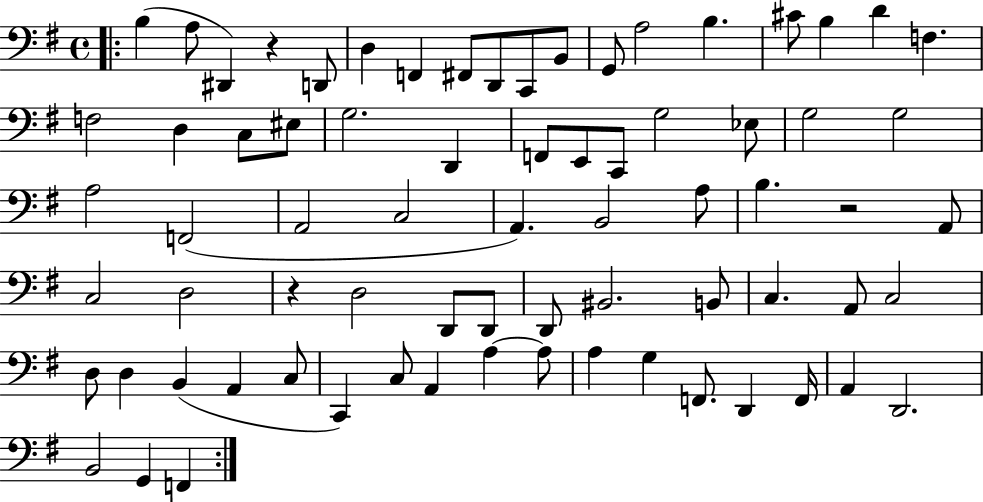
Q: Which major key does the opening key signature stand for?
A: G major